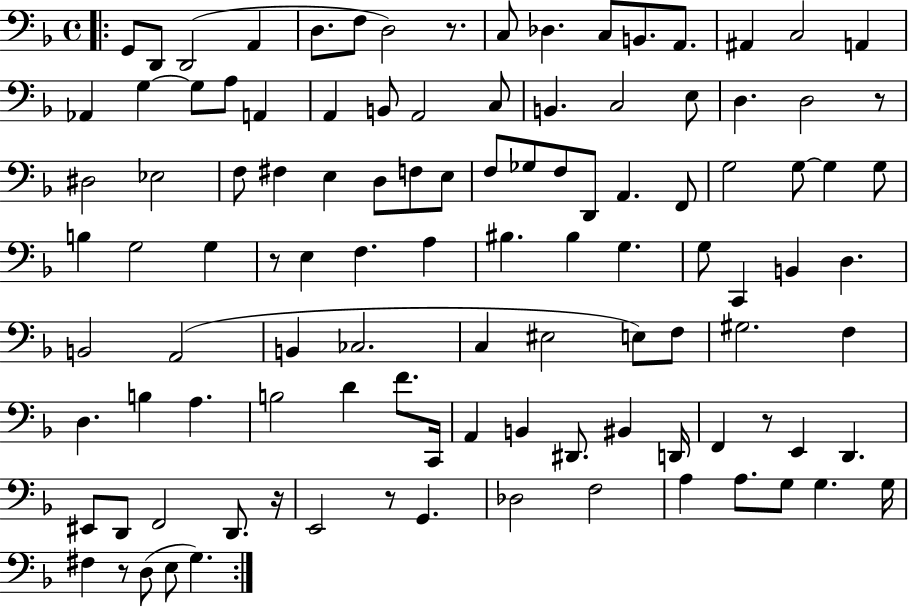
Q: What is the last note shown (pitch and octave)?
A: G3